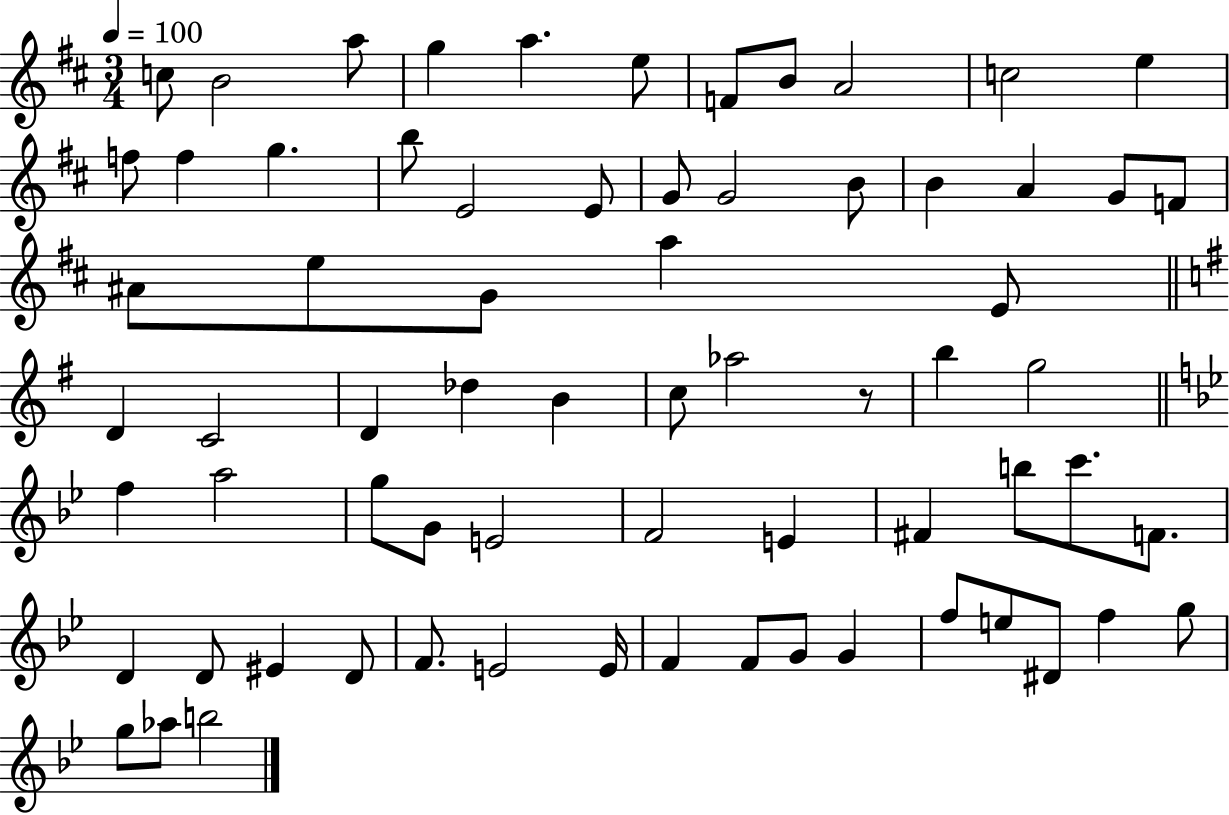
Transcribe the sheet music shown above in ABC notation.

X:1
T:
M:3/4
L:1/8
Q:1/4=100
K:D
=c B4 a | g2 a3 e | =F B A4 | =c4 e2 |
=f =f2 g3 | b E4 E | G G4 B | B2 A2 G =F |
^A e G =a2 E ||
K:G
D2 C4 | D2 _d2 B2 | c _a4 z | b2 g4 ||
K:Gm
f2 a4 | g G =E4 | F4 =E2 | ^F2 =b c'3/2 =F3/2 |
D2 D ^E2 D | F3/2 =E4 =E/2 | F2 F G G2 | f =e ^D f2 g |
g _a =b4 |]